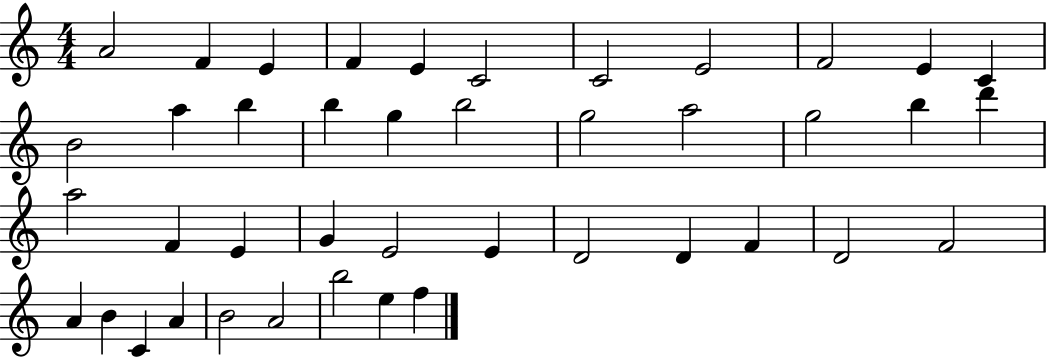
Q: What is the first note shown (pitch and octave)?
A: A4